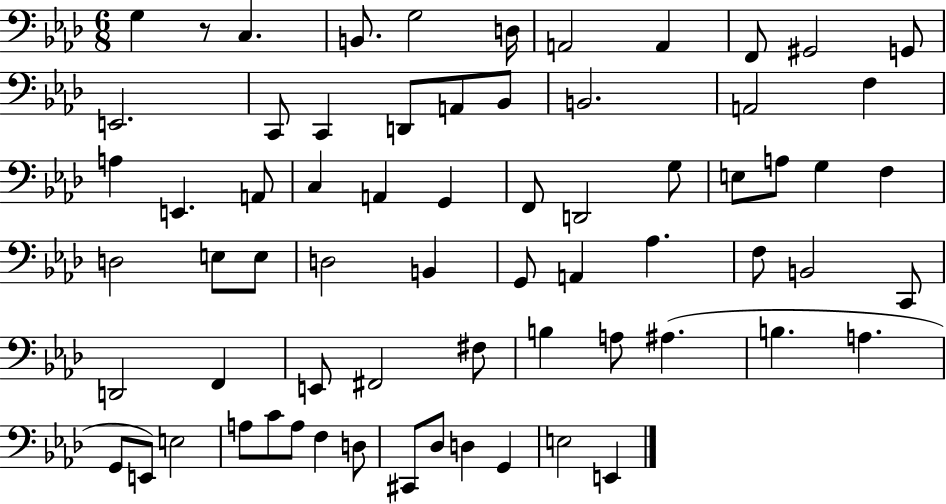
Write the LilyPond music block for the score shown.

{
  \clef bass
  \numericTimeSignature
  \time 6/8
  \key aes \major
  g4 r8 c4. | b,8. g2 d16 | a,2 a,4 | f,8 gis,2 g,8 | \break e,2. | c,8 c,4 d,8 a,8 bes,8 | b,2. | a,2 f4 | \break a4 e,4. a,8 | c4 a,4 g,4 | f,8 d,2 g8 | e8 a8 g4 f4 | \break d2 e8 e8 | d2 b,4 | g,8 a,4 aes4. | f8 b,2 c,8 | \break d,2 f,4 | e,8 fis,2 fis8 | b4 a8 ais4.( | b4. a4. | \break g,8 e,8) e2 | a8 c'8 a8 f4 d8 | cis,8 des8 d4 g,4 | e2 e,4 | \break \bar "|."
}